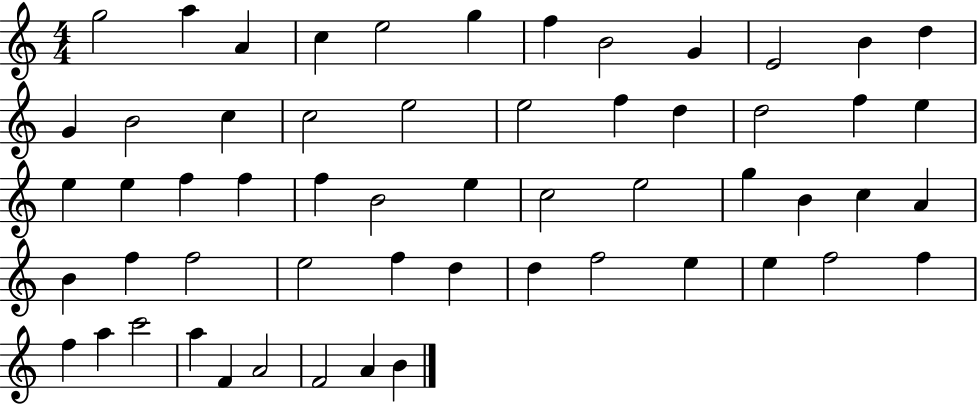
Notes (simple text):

G5/h A5/q A4/q C5/q E5/h G5/q F5/q B4/h G4/q E4/h B4/q D5/q G4/q B4/h C5/q C5/h E5/h E5/h F5/q D5/q D5/h F5/q E5/q E5/q E5/q F5/q F5/q F5/q B4/h E5/q C5/h E5/h G5/q B4/q C5/q A4/q B4/q F5/q F5/h E5/h F5/q D5/q D5/q F5/h E5/q E5/q F5/h F5/q F5/q A5/q C6/h A5/q F4/q A4/h F4/h A4/q B4/q